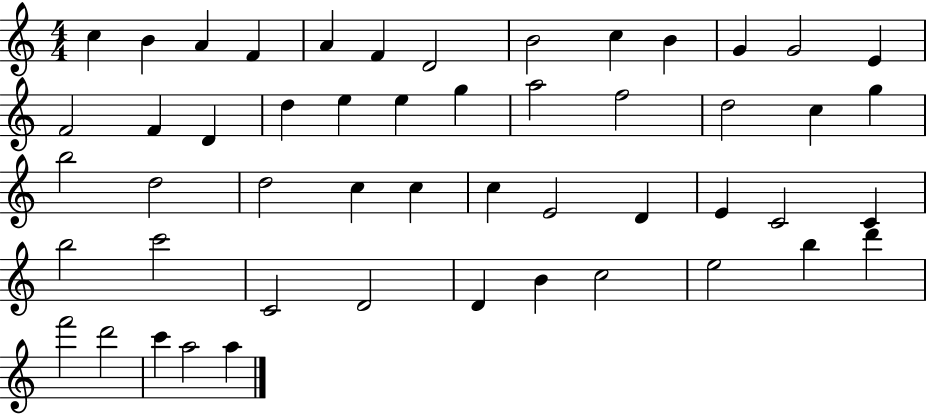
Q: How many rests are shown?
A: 0